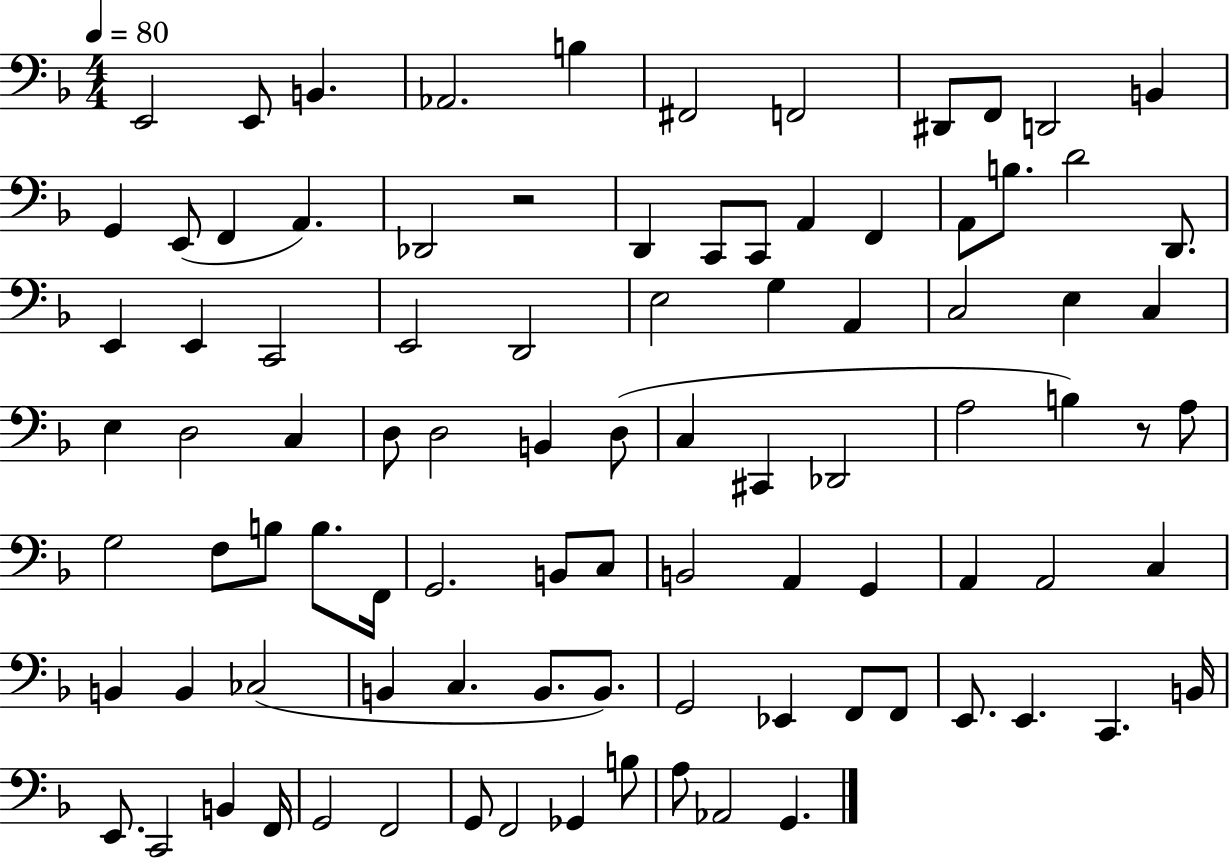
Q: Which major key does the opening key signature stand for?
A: F major